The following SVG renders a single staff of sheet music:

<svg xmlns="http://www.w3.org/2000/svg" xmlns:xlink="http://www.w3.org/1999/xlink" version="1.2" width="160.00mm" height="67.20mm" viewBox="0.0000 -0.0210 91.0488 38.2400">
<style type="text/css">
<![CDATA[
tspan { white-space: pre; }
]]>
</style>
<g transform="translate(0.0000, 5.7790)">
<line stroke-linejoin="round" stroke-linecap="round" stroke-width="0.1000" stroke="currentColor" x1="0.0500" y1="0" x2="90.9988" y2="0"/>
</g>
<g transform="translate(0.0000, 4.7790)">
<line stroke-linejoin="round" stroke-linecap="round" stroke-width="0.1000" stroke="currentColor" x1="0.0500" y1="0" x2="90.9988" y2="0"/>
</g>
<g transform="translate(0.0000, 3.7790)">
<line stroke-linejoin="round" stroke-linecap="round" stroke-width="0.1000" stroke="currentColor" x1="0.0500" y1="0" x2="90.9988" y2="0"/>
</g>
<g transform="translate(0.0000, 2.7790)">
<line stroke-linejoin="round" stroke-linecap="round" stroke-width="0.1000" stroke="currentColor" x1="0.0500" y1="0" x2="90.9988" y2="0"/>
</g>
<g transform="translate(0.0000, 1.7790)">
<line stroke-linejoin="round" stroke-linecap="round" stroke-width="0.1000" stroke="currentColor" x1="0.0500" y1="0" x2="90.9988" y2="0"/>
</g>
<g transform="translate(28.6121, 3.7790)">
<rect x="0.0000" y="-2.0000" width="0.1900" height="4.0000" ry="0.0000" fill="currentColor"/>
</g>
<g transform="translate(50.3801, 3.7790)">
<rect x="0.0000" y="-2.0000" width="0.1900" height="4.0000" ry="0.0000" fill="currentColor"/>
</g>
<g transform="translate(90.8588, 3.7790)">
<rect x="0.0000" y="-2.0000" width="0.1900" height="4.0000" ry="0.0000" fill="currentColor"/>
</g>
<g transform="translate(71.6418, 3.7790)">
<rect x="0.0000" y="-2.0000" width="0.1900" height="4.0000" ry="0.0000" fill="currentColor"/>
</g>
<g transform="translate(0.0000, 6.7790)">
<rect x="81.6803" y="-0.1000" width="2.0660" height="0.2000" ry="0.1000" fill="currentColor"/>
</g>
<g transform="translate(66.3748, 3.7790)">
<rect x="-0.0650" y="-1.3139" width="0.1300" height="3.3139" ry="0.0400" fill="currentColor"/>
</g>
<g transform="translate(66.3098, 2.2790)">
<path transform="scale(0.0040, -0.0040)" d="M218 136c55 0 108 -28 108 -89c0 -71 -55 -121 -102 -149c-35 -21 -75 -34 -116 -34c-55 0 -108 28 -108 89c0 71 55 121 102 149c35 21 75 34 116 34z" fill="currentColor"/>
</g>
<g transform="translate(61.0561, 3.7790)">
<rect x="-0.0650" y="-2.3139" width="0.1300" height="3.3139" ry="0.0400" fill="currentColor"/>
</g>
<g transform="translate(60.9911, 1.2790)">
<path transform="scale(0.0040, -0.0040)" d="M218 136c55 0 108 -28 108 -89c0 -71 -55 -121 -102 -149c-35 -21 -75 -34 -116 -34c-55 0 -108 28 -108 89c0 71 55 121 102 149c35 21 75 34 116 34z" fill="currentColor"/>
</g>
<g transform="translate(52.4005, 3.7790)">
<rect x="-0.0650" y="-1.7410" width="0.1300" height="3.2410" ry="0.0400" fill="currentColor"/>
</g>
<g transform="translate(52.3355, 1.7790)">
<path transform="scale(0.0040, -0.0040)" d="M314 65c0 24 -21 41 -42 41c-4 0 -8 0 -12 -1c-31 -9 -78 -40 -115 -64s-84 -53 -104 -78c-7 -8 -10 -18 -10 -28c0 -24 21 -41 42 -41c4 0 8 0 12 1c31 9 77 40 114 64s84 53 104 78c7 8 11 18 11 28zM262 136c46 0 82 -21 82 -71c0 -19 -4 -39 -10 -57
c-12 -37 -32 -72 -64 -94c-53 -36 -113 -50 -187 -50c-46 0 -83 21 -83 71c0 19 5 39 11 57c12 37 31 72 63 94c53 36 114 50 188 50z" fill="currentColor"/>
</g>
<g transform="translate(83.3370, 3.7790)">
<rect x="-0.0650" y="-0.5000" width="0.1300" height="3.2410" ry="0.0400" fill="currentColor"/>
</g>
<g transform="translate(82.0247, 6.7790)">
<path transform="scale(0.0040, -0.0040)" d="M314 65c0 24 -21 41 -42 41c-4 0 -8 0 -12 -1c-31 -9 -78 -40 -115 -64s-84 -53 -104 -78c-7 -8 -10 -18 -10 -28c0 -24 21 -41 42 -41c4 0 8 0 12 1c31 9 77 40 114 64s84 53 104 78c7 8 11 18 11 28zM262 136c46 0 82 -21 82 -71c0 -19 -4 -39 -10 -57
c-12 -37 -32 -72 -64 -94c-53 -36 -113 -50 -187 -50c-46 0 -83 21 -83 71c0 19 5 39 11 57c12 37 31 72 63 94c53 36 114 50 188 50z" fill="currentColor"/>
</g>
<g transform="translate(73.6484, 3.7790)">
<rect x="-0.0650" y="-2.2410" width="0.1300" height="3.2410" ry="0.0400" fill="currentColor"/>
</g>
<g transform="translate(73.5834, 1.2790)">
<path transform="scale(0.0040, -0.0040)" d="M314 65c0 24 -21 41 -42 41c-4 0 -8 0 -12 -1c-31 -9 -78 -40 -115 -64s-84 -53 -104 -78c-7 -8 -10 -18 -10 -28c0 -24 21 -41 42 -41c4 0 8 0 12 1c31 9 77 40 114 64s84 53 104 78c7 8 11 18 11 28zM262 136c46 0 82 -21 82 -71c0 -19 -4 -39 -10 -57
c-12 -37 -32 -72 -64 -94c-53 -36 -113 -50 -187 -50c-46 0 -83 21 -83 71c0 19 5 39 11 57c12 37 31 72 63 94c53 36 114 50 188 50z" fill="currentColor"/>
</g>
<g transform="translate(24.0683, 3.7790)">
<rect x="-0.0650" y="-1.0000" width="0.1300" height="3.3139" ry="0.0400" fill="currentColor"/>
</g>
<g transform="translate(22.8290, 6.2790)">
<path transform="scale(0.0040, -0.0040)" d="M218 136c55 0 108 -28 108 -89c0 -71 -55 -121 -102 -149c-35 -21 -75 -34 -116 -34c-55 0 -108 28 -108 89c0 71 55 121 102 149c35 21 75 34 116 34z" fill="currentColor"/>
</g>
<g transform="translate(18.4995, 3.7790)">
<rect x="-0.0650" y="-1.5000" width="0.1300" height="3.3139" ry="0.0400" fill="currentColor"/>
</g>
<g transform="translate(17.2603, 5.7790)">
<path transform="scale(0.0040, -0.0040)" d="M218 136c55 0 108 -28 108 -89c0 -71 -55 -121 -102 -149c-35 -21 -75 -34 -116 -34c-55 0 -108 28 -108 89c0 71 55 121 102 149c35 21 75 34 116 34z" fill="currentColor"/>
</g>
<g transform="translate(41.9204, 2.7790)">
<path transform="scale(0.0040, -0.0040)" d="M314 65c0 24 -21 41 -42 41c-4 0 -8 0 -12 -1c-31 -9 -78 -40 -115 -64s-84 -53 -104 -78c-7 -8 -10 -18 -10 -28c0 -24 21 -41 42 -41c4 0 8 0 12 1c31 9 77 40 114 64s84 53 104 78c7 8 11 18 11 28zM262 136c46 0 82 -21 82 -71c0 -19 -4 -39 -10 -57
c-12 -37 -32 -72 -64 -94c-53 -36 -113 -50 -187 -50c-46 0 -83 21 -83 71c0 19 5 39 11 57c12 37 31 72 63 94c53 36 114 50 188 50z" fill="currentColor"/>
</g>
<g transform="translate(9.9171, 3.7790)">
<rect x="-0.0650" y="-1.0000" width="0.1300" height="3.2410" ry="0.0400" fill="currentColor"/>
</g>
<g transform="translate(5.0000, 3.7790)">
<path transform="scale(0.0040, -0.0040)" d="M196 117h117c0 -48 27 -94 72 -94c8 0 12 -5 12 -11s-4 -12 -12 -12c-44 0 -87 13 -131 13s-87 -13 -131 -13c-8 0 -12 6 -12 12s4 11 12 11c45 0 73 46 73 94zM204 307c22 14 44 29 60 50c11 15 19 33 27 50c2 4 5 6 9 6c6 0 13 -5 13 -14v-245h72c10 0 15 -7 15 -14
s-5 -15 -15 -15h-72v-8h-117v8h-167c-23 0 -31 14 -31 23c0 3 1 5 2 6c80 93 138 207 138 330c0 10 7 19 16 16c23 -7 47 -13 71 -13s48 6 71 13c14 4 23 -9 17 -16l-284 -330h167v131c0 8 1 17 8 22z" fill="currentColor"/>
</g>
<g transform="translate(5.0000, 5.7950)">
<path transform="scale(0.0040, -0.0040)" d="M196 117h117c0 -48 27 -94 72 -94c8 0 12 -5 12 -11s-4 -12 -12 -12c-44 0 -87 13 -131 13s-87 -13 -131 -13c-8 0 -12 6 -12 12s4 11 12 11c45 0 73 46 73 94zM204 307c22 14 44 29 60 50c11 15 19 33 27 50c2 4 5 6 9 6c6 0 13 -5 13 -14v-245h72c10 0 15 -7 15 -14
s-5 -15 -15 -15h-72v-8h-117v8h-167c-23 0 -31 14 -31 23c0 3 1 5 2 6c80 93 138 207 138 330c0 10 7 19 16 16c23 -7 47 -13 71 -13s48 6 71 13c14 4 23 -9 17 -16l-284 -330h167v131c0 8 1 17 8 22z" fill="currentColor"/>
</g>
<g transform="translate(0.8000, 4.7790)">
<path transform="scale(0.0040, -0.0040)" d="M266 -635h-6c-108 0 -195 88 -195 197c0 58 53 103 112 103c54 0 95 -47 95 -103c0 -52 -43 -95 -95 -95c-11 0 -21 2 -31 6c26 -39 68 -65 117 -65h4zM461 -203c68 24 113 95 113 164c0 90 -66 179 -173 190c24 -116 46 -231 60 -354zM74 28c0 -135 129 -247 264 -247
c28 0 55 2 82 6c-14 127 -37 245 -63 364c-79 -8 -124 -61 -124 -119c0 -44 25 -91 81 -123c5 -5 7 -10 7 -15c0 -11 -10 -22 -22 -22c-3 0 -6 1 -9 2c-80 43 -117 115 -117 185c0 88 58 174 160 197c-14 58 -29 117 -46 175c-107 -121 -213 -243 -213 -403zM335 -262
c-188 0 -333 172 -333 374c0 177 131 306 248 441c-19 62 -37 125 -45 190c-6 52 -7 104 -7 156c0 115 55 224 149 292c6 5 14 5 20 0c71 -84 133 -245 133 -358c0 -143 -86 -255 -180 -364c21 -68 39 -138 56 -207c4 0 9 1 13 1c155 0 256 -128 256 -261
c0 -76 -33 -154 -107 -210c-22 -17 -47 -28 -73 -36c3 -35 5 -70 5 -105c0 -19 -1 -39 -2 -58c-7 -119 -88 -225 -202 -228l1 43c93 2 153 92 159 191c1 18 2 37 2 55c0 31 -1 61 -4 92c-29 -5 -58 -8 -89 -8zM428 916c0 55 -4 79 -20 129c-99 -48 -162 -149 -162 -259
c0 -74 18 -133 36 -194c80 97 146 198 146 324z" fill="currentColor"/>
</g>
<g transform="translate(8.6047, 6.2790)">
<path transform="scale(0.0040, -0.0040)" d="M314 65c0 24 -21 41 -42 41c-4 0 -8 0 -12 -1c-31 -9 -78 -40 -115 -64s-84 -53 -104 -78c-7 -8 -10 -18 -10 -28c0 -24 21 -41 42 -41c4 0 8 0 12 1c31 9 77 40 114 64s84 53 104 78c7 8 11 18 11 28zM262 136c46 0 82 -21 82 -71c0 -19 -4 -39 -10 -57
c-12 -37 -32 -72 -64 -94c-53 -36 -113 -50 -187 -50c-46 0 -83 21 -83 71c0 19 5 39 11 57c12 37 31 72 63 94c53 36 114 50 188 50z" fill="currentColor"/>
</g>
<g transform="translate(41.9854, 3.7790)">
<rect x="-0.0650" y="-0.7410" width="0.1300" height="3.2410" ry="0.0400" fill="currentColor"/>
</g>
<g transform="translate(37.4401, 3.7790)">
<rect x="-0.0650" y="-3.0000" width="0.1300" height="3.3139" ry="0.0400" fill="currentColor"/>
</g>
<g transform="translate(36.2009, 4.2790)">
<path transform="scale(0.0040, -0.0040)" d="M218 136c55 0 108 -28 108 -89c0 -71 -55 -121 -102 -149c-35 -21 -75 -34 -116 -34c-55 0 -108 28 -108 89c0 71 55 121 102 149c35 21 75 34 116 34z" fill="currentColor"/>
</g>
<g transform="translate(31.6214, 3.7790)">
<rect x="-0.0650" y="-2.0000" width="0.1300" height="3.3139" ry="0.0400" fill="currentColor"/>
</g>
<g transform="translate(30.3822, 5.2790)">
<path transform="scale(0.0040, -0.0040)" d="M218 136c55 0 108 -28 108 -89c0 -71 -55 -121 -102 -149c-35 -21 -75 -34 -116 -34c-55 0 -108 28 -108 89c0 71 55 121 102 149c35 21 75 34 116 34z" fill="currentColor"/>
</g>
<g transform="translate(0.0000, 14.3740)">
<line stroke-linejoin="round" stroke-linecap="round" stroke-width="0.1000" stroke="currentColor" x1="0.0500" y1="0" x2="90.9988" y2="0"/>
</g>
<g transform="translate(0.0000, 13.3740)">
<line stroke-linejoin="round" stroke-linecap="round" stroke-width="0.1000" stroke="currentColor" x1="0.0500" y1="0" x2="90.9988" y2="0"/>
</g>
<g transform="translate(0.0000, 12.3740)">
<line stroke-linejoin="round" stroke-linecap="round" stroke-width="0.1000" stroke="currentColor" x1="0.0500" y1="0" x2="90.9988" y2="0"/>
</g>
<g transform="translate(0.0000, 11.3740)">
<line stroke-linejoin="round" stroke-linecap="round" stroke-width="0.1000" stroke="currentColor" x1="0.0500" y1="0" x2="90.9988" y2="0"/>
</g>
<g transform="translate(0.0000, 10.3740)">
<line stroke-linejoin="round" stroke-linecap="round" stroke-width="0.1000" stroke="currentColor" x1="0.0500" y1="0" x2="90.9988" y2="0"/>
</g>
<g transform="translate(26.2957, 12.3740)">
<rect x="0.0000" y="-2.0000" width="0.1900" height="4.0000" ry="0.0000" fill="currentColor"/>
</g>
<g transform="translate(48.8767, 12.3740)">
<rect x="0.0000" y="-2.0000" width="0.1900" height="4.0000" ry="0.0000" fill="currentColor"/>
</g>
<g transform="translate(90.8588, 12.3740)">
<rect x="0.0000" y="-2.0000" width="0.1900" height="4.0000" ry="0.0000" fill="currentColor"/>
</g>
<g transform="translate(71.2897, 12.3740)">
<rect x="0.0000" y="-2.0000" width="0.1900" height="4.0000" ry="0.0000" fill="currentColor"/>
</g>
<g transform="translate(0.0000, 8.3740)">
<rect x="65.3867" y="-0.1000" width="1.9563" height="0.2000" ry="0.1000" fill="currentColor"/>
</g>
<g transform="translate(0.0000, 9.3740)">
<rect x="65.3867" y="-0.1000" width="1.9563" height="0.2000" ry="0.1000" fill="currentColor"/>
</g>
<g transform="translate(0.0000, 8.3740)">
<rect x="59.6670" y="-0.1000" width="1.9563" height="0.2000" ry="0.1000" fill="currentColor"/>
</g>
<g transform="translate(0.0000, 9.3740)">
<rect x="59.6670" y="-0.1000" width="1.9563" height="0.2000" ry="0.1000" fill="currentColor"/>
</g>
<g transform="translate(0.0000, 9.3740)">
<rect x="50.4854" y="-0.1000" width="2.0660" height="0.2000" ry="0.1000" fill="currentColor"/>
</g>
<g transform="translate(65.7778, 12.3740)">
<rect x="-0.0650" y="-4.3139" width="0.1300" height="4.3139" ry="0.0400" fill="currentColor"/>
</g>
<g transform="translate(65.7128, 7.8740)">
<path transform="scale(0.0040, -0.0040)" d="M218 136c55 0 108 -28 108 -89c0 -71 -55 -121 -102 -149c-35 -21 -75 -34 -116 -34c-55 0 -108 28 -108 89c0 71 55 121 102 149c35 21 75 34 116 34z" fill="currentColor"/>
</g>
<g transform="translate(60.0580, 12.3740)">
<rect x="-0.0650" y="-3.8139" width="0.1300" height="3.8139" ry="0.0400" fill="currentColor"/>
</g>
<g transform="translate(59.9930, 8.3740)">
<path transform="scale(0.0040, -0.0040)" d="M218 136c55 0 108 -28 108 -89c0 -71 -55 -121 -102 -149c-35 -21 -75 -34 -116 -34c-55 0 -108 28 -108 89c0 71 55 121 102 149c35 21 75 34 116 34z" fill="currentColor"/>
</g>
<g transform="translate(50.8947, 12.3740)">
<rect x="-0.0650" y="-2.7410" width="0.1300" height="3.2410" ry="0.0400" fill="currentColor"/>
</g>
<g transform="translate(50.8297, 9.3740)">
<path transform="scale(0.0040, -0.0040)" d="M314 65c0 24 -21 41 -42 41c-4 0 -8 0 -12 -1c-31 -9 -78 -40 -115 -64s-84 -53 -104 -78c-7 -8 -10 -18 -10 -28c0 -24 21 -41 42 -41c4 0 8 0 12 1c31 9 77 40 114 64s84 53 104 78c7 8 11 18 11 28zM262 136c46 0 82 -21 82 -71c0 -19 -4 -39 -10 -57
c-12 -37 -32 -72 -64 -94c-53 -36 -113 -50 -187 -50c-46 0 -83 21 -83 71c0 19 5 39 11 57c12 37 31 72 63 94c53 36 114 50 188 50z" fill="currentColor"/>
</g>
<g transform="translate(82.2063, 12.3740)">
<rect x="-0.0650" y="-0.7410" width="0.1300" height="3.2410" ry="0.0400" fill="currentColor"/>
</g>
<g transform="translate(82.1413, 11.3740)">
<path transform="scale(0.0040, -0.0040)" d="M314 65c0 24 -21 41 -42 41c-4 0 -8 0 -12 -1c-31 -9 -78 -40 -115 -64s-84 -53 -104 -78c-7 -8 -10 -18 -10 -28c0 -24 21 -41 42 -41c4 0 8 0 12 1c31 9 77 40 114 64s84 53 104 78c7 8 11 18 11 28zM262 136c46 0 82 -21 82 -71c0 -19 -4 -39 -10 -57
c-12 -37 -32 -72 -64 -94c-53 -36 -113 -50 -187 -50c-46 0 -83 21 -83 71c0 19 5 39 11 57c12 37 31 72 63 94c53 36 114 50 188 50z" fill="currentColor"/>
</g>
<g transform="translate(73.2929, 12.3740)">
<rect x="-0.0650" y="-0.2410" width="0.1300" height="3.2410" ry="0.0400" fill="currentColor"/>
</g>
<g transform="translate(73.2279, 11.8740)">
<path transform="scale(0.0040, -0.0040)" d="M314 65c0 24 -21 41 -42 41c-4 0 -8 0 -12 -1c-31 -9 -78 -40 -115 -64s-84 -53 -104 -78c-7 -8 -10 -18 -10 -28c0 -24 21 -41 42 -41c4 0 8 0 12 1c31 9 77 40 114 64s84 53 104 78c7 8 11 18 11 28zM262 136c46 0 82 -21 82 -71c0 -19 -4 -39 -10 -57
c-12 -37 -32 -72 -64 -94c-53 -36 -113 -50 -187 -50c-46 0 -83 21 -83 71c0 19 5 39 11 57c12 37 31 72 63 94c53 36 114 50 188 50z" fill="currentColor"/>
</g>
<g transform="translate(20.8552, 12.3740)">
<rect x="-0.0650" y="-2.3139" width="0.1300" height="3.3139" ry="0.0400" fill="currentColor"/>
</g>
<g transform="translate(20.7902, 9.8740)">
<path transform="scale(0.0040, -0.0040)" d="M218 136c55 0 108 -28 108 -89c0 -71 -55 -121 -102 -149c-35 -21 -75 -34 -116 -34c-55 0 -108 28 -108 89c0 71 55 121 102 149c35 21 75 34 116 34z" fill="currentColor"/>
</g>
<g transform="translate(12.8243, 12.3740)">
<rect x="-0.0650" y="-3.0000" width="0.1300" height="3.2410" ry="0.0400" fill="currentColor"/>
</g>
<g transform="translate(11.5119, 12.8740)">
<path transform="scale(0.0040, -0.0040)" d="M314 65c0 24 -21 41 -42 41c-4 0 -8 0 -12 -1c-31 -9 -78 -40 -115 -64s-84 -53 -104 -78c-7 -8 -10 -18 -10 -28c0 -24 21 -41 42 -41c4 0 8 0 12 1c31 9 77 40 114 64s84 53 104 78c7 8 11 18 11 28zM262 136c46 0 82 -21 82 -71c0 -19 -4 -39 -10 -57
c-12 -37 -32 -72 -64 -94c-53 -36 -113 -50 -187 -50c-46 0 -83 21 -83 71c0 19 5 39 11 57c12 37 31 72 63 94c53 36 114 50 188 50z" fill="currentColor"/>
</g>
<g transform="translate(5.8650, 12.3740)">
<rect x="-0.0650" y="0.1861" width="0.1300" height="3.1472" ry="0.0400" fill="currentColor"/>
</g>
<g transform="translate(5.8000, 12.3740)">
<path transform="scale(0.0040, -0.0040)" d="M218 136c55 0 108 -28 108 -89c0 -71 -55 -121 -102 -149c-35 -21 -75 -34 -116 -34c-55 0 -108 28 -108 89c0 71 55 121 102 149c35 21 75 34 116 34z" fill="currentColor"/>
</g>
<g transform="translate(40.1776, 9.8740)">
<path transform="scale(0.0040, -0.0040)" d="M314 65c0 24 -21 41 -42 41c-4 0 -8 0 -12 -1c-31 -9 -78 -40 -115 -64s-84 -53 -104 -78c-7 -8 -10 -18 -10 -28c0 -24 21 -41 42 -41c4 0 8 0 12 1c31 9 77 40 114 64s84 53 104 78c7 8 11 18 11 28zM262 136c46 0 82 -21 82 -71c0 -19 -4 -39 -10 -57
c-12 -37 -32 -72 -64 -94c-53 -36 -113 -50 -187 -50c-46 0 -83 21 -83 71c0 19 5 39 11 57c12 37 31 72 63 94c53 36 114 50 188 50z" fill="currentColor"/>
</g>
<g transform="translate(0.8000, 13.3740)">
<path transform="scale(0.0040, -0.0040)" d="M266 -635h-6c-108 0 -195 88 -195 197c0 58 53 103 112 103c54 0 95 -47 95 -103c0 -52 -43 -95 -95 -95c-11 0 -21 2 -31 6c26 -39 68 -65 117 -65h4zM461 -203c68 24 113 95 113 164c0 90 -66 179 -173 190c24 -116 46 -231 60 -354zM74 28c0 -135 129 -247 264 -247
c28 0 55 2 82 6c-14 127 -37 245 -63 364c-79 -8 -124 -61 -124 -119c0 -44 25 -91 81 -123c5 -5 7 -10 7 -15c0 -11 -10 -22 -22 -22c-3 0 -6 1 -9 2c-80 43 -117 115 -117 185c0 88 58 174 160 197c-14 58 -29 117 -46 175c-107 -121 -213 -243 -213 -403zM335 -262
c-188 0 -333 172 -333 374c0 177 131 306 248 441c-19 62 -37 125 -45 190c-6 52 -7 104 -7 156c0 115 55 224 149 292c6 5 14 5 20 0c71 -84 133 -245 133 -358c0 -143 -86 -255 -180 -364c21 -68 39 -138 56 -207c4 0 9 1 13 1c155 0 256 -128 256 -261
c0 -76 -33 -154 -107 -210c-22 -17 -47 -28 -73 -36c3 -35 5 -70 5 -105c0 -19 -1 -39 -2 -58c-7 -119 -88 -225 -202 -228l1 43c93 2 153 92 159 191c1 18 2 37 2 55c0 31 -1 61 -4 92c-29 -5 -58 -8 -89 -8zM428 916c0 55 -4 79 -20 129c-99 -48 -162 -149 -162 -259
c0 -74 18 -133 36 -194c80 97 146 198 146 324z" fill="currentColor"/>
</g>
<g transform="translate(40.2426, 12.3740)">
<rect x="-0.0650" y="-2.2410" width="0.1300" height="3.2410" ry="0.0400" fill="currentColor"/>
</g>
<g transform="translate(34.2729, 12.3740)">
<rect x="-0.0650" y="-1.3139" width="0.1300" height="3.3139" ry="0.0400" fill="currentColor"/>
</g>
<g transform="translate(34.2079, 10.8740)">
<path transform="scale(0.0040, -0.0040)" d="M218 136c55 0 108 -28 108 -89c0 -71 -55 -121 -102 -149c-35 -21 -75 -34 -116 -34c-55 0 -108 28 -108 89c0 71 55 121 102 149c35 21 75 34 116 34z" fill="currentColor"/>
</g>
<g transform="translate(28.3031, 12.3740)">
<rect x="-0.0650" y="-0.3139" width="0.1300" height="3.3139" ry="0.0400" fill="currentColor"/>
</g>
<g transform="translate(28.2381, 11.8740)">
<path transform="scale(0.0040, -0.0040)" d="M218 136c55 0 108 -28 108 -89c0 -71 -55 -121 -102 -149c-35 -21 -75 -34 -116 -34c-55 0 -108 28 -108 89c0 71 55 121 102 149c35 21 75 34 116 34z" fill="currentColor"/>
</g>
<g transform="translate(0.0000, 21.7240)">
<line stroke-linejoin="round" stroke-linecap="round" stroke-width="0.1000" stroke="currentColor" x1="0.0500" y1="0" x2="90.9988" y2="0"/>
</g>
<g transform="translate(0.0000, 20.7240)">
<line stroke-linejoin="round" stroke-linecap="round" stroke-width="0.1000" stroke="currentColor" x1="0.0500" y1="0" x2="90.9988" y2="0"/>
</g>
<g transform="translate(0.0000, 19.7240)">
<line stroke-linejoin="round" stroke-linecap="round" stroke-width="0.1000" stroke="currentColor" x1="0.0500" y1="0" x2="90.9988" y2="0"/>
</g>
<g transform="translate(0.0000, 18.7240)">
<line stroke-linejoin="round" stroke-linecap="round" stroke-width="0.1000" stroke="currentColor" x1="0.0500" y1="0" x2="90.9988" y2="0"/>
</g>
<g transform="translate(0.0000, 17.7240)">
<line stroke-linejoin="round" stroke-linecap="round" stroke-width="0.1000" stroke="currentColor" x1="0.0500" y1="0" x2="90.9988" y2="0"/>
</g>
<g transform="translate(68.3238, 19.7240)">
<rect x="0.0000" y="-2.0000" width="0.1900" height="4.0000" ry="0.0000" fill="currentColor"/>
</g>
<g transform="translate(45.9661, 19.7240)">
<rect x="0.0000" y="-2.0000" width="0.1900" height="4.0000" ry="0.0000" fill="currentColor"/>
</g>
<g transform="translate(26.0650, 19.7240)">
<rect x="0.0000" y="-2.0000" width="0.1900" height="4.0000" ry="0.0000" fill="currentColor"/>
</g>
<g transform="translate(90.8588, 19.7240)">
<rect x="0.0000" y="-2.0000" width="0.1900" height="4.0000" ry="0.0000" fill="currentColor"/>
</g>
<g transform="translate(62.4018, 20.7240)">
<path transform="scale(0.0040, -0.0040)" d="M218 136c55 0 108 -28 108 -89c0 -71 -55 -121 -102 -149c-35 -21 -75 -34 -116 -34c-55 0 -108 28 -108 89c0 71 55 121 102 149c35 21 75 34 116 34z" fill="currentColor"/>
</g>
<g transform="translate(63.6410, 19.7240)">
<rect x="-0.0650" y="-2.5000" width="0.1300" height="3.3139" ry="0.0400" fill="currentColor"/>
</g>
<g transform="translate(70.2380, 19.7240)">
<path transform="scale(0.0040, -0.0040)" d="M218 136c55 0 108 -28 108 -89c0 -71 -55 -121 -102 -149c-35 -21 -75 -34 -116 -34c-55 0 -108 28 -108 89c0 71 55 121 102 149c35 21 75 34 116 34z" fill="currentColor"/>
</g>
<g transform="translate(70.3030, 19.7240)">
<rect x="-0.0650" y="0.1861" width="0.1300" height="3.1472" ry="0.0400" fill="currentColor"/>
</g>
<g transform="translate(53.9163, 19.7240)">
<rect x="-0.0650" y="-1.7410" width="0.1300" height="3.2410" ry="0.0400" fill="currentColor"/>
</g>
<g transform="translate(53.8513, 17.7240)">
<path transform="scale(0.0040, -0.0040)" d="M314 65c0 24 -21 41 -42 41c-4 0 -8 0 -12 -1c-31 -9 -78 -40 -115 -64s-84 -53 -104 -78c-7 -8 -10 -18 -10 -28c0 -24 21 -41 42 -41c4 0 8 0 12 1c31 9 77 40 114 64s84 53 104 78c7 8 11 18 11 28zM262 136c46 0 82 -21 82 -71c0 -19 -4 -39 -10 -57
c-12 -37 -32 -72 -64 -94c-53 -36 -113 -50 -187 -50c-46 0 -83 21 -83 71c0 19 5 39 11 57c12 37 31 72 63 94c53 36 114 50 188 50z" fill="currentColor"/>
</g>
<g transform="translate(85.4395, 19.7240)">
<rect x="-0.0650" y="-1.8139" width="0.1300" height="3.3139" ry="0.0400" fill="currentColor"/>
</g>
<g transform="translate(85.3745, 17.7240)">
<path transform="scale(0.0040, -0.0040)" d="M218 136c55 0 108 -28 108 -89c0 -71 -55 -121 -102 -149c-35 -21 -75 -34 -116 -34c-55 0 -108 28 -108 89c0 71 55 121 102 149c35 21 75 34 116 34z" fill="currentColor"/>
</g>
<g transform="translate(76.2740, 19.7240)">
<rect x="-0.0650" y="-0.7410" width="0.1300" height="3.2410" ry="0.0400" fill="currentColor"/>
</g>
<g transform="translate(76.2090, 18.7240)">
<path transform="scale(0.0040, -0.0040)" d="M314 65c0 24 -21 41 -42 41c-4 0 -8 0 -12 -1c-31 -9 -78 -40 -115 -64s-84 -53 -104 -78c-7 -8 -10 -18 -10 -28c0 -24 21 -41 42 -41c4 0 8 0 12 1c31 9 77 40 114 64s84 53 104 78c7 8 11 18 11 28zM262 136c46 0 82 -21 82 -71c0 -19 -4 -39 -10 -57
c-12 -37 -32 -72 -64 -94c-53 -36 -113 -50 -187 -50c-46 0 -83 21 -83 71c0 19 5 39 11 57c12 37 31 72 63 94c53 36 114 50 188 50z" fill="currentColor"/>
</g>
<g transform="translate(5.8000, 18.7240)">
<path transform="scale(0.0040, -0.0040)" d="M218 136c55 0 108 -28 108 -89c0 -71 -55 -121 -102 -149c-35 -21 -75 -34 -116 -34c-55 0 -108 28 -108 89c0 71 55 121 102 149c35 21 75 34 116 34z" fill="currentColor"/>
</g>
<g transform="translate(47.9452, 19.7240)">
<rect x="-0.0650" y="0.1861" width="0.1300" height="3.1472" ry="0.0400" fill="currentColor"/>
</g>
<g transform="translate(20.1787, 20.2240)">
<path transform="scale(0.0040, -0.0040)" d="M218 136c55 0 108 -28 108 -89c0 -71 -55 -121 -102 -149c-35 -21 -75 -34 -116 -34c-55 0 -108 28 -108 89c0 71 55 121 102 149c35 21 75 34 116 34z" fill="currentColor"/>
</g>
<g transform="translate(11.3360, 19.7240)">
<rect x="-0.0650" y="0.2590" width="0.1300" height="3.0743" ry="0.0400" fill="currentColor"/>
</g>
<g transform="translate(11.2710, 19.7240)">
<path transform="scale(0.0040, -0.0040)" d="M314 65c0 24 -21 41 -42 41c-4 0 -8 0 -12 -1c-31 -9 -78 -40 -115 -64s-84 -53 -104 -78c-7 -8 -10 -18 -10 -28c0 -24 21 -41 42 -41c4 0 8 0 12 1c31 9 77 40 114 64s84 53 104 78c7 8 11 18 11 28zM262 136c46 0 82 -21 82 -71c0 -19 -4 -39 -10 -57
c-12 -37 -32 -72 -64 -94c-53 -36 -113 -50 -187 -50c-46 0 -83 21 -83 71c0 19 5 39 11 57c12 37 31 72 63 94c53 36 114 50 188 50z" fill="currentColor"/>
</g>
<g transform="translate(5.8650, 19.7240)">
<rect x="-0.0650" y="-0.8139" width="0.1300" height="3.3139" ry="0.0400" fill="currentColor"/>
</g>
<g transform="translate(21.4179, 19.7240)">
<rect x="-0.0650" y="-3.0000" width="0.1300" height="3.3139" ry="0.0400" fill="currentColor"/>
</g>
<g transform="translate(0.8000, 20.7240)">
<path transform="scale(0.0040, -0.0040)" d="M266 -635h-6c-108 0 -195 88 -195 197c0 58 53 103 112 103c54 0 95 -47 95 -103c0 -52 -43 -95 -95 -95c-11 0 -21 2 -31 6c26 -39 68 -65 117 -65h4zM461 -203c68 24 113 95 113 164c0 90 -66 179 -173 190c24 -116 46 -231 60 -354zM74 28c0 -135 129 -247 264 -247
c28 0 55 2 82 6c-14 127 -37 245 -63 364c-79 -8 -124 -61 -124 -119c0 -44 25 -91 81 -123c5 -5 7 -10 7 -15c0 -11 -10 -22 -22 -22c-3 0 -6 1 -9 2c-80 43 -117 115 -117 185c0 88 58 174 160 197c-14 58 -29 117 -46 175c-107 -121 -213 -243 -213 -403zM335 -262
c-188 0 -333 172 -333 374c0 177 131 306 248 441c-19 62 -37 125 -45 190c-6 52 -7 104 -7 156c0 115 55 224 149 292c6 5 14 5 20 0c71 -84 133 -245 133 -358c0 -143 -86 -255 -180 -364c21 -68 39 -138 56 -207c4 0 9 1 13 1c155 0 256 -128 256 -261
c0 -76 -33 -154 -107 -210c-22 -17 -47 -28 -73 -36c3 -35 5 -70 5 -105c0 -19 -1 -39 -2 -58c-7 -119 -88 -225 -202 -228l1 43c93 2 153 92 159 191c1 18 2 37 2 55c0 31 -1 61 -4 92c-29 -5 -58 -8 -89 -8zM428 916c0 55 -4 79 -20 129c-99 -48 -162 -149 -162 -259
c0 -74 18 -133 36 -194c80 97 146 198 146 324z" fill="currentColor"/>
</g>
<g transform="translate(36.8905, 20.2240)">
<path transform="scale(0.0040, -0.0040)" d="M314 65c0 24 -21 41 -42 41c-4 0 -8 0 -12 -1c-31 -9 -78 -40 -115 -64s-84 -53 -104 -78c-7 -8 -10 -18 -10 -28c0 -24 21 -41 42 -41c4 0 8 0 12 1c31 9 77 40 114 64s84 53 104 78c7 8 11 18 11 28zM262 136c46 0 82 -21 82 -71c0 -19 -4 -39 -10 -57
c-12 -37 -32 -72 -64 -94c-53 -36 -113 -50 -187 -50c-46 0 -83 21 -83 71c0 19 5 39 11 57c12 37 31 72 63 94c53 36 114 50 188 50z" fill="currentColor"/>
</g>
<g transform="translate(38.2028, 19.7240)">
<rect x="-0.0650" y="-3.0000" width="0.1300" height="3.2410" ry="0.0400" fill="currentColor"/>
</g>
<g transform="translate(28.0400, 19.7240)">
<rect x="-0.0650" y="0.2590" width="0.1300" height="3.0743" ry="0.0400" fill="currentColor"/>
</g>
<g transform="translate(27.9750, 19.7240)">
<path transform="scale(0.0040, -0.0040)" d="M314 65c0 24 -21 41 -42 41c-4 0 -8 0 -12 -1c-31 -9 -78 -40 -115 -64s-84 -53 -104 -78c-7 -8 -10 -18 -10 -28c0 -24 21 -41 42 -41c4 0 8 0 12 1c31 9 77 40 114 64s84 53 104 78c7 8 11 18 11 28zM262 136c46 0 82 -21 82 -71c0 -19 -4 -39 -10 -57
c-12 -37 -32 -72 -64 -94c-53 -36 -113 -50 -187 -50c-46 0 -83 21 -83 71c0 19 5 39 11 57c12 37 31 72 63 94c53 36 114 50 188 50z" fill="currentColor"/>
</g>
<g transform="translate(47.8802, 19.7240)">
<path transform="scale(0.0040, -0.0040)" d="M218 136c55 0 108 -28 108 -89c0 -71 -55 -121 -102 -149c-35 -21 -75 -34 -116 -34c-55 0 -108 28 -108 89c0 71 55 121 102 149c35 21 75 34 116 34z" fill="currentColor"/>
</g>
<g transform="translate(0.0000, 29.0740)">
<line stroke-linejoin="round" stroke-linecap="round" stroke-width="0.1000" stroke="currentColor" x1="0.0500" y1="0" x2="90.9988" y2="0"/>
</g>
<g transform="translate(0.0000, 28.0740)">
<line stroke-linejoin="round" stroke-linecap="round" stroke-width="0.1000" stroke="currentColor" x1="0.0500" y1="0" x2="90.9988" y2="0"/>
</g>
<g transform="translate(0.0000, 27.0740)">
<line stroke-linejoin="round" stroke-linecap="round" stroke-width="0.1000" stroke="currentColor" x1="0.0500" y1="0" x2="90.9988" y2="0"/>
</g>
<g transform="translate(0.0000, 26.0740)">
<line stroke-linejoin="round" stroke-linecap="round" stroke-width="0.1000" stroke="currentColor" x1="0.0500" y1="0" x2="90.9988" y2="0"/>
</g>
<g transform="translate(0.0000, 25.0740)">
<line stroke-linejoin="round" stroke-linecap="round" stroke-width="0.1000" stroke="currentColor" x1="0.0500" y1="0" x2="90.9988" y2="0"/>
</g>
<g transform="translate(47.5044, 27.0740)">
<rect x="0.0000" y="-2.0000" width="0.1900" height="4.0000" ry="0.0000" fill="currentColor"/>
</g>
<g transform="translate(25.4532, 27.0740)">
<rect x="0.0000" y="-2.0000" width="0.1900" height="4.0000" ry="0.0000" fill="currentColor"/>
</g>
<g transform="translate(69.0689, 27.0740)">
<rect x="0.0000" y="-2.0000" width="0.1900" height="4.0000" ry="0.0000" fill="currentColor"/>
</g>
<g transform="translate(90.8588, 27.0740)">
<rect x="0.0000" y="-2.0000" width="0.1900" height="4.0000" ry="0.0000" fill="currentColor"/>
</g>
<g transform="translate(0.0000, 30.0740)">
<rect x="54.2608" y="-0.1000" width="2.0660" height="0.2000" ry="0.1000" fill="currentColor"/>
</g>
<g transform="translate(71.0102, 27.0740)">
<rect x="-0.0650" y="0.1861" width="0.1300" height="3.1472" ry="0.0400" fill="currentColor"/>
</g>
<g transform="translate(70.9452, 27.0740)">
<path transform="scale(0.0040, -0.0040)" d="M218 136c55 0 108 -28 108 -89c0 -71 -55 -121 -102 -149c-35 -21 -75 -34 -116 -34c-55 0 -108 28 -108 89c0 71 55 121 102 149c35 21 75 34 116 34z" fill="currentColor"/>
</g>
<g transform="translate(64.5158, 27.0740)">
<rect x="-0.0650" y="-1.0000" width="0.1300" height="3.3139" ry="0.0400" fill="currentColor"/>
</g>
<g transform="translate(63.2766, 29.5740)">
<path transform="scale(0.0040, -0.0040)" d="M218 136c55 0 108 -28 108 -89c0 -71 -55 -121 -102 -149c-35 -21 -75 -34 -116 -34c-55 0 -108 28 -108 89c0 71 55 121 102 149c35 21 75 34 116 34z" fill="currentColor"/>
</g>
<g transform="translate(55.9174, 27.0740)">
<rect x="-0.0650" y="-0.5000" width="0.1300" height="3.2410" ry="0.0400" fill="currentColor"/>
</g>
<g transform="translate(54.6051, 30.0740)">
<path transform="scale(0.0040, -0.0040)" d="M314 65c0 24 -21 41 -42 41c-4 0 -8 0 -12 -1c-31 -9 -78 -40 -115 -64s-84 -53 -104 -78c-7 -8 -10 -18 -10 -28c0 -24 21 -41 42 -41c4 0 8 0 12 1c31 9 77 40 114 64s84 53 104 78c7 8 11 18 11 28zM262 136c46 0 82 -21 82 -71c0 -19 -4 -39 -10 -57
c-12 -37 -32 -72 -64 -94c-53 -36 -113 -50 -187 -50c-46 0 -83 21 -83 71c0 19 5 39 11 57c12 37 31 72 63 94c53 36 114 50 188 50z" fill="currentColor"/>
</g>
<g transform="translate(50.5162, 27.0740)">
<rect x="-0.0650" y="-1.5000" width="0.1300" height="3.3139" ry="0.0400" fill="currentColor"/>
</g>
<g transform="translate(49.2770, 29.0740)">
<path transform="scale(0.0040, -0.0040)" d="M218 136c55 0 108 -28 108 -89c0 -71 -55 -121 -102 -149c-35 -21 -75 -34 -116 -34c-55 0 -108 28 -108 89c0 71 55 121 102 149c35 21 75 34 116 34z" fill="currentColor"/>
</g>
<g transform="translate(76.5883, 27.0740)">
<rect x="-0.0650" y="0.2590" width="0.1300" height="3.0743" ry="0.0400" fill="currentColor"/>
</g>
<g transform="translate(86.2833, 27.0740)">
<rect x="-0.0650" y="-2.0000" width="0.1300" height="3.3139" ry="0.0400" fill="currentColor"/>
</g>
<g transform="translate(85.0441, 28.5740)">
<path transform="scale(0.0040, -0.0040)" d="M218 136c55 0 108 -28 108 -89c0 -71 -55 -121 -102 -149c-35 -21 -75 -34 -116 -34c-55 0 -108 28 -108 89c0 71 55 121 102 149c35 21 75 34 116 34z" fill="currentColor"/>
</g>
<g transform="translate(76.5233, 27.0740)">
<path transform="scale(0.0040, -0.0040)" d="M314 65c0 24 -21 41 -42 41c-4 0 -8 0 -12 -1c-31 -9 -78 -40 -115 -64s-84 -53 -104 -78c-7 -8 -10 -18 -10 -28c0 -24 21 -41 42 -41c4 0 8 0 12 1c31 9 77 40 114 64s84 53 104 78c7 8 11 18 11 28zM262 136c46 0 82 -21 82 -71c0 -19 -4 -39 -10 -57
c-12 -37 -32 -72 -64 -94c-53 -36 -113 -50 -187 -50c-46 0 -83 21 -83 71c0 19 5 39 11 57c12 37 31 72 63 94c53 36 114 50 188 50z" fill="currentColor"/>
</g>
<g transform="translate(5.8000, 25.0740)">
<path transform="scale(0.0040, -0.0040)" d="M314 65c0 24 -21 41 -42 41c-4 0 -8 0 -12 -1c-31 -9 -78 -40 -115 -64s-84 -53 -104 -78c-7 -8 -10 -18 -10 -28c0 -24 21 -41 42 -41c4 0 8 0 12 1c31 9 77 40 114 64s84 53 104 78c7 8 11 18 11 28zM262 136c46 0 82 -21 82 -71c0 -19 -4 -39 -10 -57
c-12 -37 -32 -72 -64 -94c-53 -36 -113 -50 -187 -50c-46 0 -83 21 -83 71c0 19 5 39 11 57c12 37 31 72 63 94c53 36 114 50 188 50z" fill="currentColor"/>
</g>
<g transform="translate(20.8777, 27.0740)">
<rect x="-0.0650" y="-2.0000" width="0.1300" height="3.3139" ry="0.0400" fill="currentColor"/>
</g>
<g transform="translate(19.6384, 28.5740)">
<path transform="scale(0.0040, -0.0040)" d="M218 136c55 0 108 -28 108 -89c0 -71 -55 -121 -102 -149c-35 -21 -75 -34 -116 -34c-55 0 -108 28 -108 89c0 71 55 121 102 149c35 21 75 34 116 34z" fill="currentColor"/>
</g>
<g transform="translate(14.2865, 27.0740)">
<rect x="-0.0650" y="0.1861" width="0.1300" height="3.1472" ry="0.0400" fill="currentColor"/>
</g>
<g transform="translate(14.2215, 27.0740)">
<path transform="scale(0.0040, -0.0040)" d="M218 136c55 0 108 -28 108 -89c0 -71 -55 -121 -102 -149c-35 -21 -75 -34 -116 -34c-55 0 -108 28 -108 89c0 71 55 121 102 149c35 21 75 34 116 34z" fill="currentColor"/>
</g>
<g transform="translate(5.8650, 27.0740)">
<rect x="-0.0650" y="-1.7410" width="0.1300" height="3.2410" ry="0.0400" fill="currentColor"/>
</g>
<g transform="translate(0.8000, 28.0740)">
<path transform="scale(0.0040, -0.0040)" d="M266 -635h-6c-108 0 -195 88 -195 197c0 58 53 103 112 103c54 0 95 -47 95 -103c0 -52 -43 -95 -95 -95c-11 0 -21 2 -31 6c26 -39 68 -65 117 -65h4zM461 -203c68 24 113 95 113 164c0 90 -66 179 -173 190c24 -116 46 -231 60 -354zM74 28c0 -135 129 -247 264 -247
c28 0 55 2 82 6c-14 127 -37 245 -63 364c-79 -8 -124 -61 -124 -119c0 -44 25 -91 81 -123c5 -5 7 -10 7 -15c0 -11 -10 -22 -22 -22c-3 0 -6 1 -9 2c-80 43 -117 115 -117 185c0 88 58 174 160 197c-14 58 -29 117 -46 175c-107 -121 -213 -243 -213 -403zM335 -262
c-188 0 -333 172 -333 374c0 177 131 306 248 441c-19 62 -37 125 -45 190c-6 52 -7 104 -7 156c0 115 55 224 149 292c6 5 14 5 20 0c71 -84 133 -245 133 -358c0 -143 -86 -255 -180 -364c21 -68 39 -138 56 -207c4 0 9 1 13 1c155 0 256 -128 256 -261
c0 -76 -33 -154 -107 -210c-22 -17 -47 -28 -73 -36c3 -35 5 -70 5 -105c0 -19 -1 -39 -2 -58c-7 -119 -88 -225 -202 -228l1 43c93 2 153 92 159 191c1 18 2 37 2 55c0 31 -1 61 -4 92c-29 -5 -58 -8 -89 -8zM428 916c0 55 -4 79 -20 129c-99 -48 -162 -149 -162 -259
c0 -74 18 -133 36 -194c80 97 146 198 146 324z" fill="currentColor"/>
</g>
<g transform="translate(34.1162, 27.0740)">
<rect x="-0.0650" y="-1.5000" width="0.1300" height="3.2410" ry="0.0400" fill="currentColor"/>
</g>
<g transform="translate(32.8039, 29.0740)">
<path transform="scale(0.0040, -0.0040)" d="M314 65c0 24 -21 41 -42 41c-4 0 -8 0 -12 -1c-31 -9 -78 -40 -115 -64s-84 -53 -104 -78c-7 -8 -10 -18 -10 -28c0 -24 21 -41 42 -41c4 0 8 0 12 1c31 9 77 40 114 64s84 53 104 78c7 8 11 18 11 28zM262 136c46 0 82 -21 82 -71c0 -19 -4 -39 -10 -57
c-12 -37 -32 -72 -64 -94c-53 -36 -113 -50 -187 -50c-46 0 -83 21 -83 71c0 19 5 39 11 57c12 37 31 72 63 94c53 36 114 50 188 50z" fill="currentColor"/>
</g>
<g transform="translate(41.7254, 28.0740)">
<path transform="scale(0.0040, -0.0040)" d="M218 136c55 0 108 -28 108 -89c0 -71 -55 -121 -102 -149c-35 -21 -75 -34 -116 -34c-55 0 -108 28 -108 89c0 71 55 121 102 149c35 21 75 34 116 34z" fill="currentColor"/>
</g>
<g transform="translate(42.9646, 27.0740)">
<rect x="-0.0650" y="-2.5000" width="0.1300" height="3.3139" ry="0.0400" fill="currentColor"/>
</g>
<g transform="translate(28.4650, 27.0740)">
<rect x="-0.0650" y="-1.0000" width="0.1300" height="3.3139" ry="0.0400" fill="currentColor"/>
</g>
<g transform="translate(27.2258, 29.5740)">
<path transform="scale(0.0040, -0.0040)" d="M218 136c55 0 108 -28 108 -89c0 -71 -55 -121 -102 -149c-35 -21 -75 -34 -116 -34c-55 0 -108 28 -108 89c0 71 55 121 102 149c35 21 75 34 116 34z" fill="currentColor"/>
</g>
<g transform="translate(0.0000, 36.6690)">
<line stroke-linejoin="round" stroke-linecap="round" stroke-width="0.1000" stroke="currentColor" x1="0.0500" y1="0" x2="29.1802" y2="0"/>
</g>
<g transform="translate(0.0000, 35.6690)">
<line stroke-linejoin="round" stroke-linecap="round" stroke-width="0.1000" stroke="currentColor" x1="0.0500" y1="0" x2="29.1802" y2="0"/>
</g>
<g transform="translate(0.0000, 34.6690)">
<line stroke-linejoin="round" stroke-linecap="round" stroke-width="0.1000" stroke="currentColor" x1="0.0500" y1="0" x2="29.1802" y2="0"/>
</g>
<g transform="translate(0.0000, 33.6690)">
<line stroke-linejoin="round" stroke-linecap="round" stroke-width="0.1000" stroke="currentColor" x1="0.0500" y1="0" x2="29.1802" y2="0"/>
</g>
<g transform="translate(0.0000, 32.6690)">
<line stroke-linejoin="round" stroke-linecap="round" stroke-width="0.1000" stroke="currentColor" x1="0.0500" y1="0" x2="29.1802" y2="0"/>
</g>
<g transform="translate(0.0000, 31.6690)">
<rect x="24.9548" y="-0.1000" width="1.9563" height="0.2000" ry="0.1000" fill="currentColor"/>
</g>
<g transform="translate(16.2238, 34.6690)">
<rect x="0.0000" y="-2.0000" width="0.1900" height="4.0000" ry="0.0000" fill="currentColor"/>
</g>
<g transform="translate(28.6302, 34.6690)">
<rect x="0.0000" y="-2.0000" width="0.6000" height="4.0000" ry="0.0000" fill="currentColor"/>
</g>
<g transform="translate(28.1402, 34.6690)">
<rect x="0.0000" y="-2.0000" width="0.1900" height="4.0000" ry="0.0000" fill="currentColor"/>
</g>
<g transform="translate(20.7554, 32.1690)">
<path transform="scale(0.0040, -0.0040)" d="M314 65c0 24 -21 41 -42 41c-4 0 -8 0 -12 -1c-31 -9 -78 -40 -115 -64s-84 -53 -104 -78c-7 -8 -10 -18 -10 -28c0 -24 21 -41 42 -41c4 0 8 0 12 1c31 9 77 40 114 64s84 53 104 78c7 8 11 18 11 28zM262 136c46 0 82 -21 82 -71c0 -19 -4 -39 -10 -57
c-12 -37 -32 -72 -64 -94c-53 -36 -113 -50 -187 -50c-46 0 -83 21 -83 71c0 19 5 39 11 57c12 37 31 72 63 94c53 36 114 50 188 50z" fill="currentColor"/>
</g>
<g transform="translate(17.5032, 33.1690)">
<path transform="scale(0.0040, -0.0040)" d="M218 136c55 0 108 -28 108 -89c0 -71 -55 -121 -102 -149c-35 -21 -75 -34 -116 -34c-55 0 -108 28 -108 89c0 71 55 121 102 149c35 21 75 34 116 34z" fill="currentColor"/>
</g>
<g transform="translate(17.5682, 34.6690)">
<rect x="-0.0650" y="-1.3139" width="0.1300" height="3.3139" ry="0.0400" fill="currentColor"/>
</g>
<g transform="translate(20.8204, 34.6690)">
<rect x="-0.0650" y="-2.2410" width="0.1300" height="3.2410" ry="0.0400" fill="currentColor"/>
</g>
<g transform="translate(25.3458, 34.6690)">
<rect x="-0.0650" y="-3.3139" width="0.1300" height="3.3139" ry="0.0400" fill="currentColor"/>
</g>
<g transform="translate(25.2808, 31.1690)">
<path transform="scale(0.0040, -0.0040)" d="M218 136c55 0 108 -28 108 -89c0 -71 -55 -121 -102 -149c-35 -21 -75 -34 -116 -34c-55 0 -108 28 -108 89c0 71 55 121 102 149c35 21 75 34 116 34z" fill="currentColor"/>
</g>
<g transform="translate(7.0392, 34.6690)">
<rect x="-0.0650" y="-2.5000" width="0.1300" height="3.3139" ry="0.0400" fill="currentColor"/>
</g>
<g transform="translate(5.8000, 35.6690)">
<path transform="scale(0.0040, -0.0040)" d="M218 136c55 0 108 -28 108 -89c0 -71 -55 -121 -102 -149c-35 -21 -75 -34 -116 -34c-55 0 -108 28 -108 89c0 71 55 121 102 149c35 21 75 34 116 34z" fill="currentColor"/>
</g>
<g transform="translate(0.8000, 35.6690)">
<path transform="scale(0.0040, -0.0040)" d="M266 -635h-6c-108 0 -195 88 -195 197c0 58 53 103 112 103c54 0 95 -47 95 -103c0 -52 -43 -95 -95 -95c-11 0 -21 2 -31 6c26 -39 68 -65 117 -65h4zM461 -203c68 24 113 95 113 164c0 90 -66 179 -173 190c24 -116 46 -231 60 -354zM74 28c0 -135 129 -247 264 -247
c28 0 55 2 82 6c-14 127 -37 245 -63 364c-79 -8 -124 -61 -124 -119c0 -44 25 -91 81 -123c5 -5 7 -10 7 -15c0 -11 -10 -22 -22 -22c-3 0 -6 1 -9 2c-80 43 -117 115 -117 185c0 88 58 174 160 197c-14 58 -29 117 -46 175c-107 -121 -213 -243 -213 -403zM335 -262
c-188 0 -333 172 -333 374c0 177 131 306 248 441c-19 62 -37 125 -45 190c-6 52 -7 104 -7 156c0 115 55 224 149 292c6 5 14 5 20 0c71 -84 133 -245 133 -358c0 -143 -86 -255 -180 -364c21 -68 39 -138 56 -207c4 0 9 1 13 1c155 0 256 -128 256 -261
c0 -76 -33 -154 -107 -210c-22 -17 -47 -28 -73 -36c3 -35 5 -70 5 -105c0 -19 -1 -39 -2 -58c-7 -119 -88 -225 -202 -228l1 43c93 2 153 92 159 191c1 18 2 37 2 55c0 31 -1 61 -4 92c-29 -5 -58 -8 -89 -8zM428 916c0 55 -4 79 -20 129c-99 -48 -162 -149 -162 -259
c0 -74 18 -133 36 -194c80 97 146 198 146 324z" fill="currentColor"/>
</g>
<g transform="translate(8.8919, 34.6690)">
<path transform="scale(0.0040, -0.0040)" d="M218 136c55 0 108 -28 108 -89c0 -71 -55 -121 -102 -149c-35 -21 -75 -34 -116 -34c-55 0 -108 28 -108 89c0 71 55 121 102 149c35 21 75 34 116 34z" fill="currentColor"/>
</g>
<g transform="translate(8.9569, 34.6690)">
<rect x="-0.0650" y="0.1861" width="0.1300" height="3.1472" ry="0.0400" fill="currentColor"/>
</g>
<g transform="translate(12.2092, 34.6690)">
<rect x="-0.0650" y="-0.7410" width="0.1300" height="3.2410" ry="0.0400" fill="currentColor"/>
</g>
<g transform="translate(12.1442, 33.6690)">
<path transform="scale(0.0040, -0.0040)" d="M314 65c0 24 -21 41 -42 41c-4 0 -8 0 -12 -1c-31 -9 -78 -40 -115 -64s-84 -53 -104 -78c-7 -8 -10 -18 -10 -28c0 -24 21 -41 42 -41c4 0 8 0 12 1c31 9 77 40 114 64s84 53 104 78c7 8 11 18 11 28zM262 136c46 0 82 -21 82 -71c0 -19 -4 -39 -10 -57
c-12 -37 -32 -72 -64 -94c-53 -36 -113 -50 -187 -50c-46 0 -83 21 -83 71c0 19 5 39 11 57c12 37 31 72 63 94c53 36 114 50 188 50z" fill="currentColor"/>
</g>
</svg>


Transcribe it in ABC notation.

X:1
T:
M:4/4
L:1/8
K:C
D4 E2 D2 | F2 A2 d4 | f4 g2 e2 | g4 C4 |
B2 A4 g2 | c2 e2 g4 | a4 c'2 d'2 | c4 d4 |
d2 B4 A2 | B4 A4 | B2 f4 G2 | B2 d4 f2 |
f4 B2 F2 | D2 E4 G2 | E2 C4 D2 | B2 B4 F2 |
G2 B2 d4 | e2 g4 b2 |]